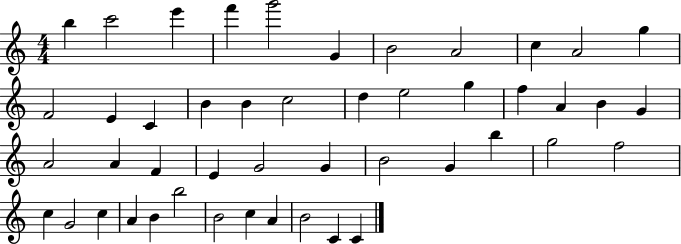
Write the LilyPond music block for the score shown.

{
  \clef treble
  \numericTimeSignature
  \time 4/4
  \key c \major
  b''4 c'''2 e'''4 | f'''4 g'''2 g'4 | b'2 a'2 | c''4 a'2 g''4 | \break f'2 e'4 c'4 | b'4 b'4 c''2 | d''4 e''2 g''4 | f''4 a'4 b'4 g'4 | \break a'2 a'4 f'4 | e'4 g'2 g'4 | b'2 g'4 b''4 | g''2 f''2 | \break c''4 g'2 c''4 | a'4 b'4 b''2 | b'2 c''4 a'4 | b'2 c'4 c'4 | \break \bar "|."
}